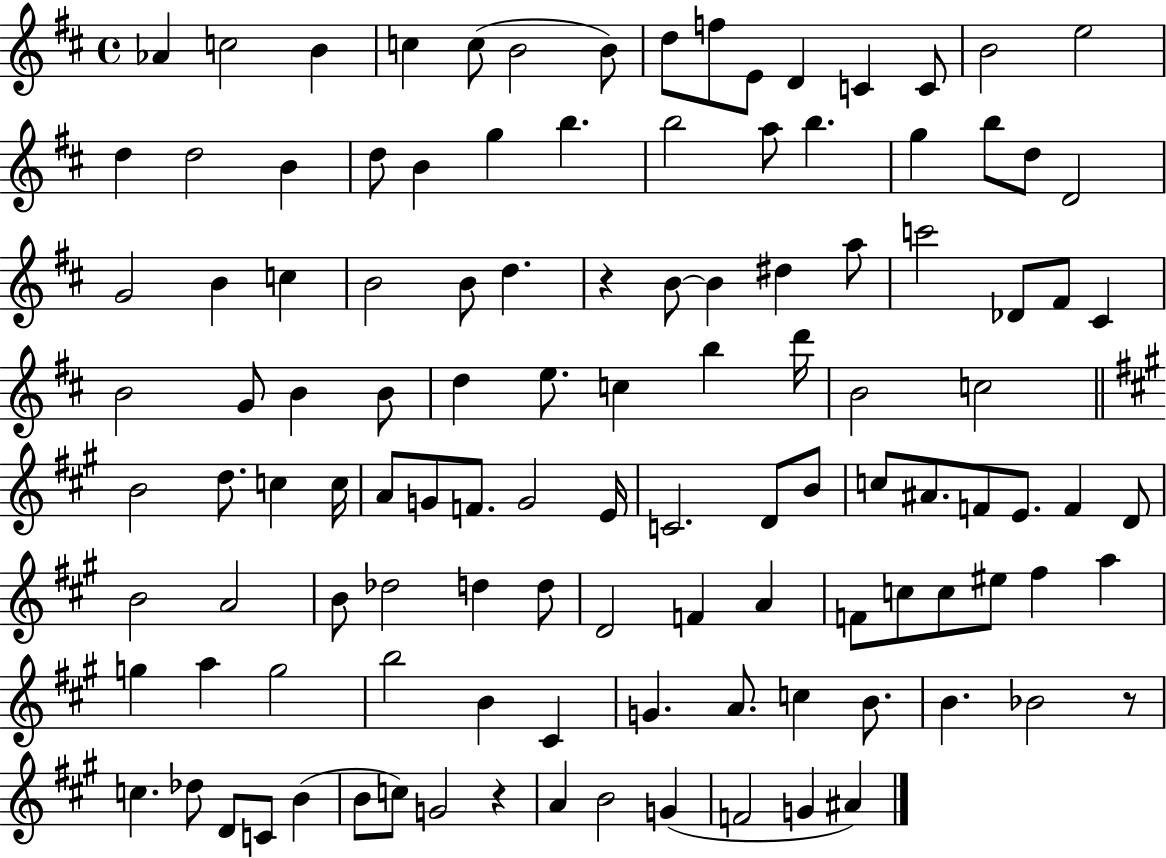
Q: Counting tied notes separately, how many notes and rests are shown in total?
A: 116